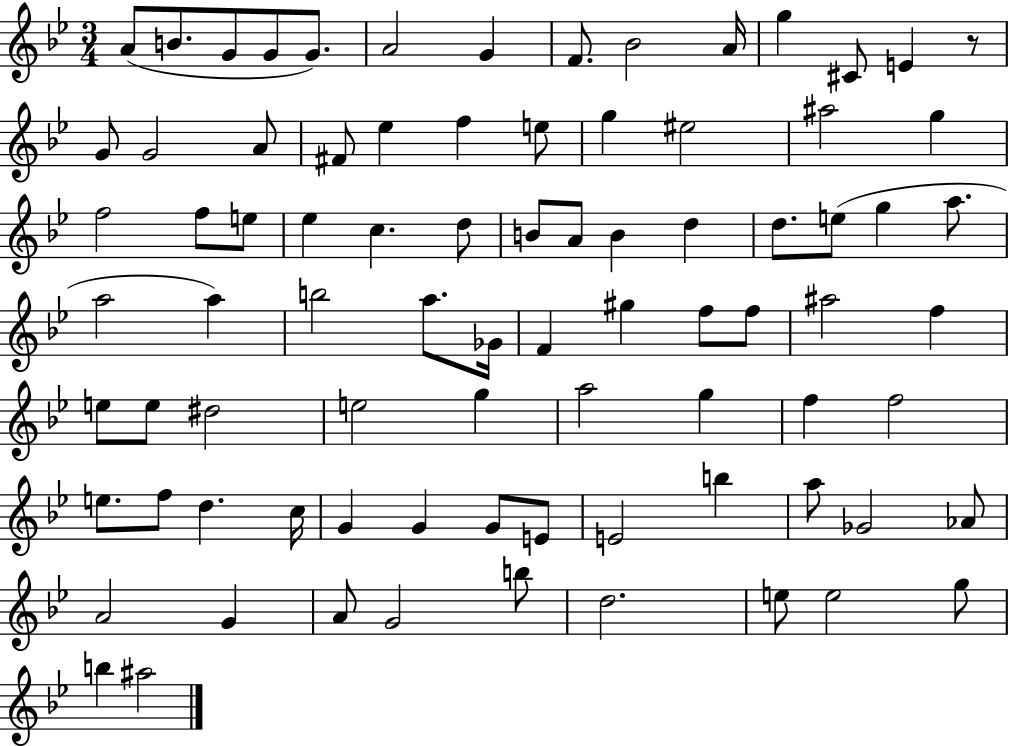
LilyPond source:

{
  \clef treble
  \numericTimeSignature
  \time 3/4
  \key bes \major
  a'8( b'8. g'8 g'8 g'8.) | a'2 g'4 | f'8. bes'2 a'16 | g''4 cis'8 e'4 r8 | \break g'8 g'2 a'8 | fis'8 ees''4 f''4 e''8 | g''4 eis''2 | ais''2 g''4 | \break f''2 f''8 e''8 | ees''4 c''4. d''8 | b'8 a'8 b'4 d''4 | d''8. e''8( g''4 a''8. | \break a''2 a''4) | b''2 a''8. ges'16 | f'4 gis''4 f''8 f''8 | ais''2 f''4 | \break e''8 e''8 dis''2 | e''2 g''4 | a''2 g''4 | f''4 f''2 | \break e''8. f''8 d''4. c''16 | g'4 g'4 g'8 e'8 | e'2 b''4 | a''8 ges'2 aes'8 | \break a'2 g'4 | a'8 g'2 b''8 | d''2. | e''8 e''2 g''8 | \break b''4 ais''2 | \bar "|."
}